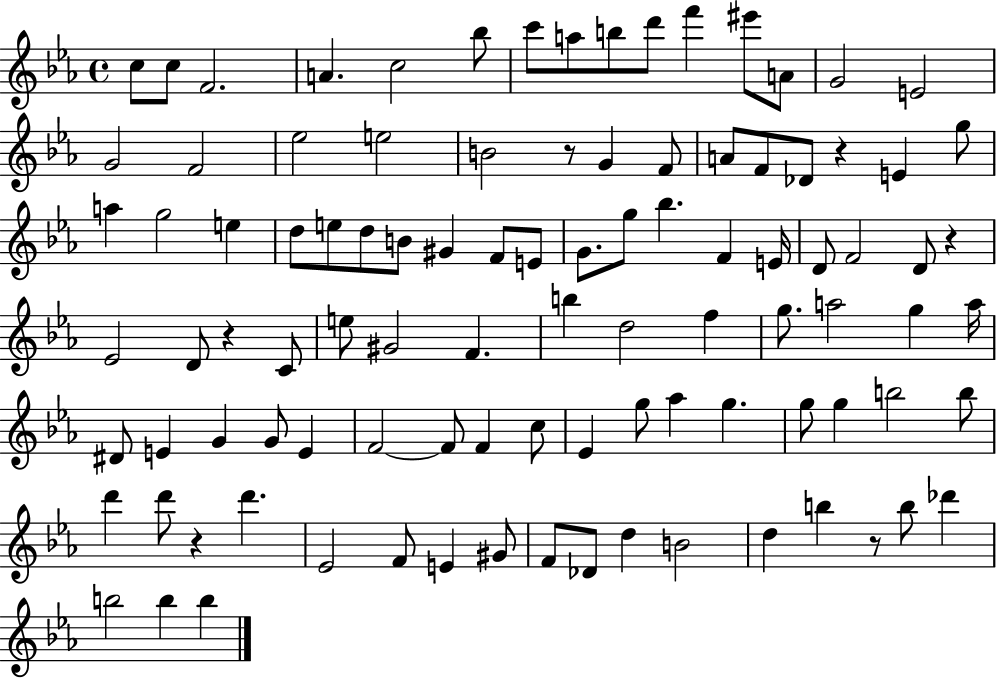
{
  \clef treble
  \time 4/4
  \defaultTimeSignature
  \key ees \major
  c''8 c''8 f'2. | a'4. c''2 bes''8 | c'''8 a''8 b''8 d'''8 f'''4 eis'''8 a'8 | g'2 e'2 | \break g'2 f'2 | ees''2 e''2 | b'2 r8 g'4 f'8 | a'8 f'8 des'8 r4 e'4 g''8 | \break a''4 g''2 e''4 | d''8 e''8 d''8 b'8 gis'4 f'8 e'8 | g'8. g''8 bes''4. f'4 e'16 | d'8 f'2 d'8 r4 | \break ees'2 d'8 r4 c'8 | e''8 gis'2 f'4. | b''4 d''2 f''4 | g''8. a''2 g''4 a''16 | \break dis'8 e'4 g'4 g'8 e'4 | f'2~ f'8 f'4 c''8 | ees'4 g''8 aes''4 g''4. | g''8 g''4 b''2 b''8 | \break d'''4 d'''8 r4 d'''4. | ees'2 f'8 e'4 gis'8 | f'8 des'8 d''4 b'2 | d''4 b''4 r8 b''8 des'''4 | \break b''2 b''4 b''4 | \bar "|."
}